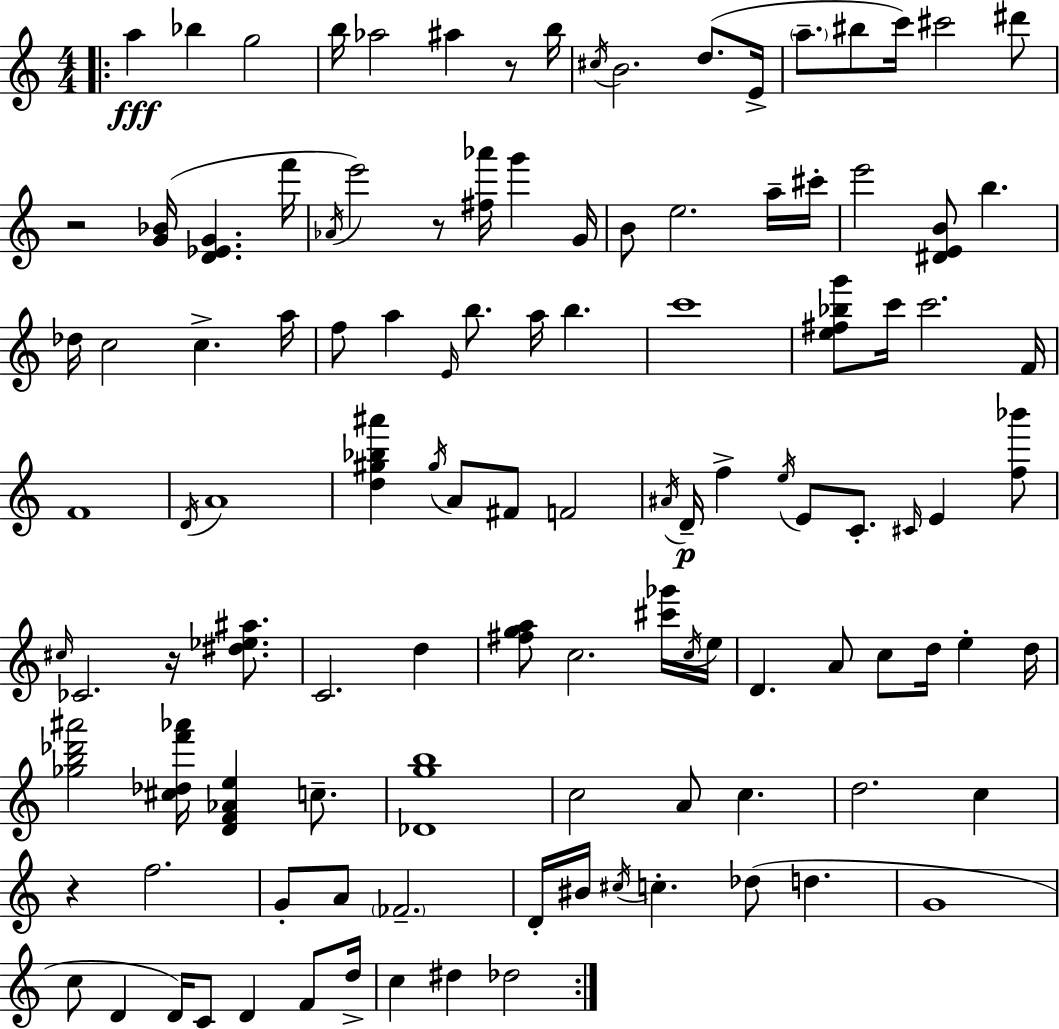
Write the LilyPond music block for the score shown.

{
  \clef treble
  \numericTimeSignature
  \time 4/4
  \key c \major
  \repeat volta 2 { \bar ".|:" a''4\fff bes''4 g''2 | b''16 aes''2 ais''4 r8 b''16 | \acciaccatura { cis''16 } b'2. d''8.( e'16-> | \parenthesize a''8.-- bis''8 c'''16) cis'''2 dis'''8 | \break r2 <g' bes'>16( <d' ees' g'>4. f'''16 | \acciaccatura { aes'16 } e'''2) r8 <fis'' aes'''>16 g'''4 g'16 | b'8 e''2. a''16-- cis'''16-. | e'''2 <dis' e' b'>8 b''4. | \break des''16 c''2 c''4.-> a''16 | f''8 a''4 \grace { e'16 } b''8. a''16 b''4. | c'''1 | <e'' fis'' bes'' g'''>8 c'''16 c'''2. f'16 | \break f'1 | \acciaccatura { d'16 } a'1 | <d'' gis'' bes'' ais'''>4 \acciaccatura { gis''16 } a'8 fis'8 f'2 | \acciaccatura { ais'16 }\p d'16-- f''4-> \acciaccatura { e''16 } e'8 c'8.-. \grace { cis'16 } e'4 <f'' bes'''>8 | \break \grace { cis''16 } ces'2. r16 <dis'' ees'' ais''>8. | c'2. d''4 | <fis'' g'' a''>8 c''2. <cis''' ges'''>16 \acciaccatura { c''16 } e''16 | d'4. a'8 c''8 d''16 e''4-. d''16 | \break <ges'' b'' des''' ais'''>2 <cis'' des'' f''' aes'''>16 <d' f' aes' e''>4 c''8.-- | <des' g'' b''>1 | c''2 a'8 c''4. | d''2. c''4 | \break r4 f''2. | g'8-. a'8 \parenthesize fes'2.-- | d'16-. bis'16 \acciaccatura { cis''16 } c''4.-. des''8( d''4. | g'1 | \break c''8 d'4 d'16) c'8 d'4 f'8 d''16-> | c''4 dis''4 des''2 | }
}